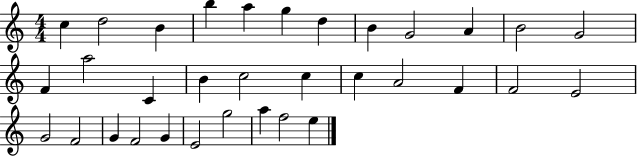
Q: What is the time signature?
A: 4/4